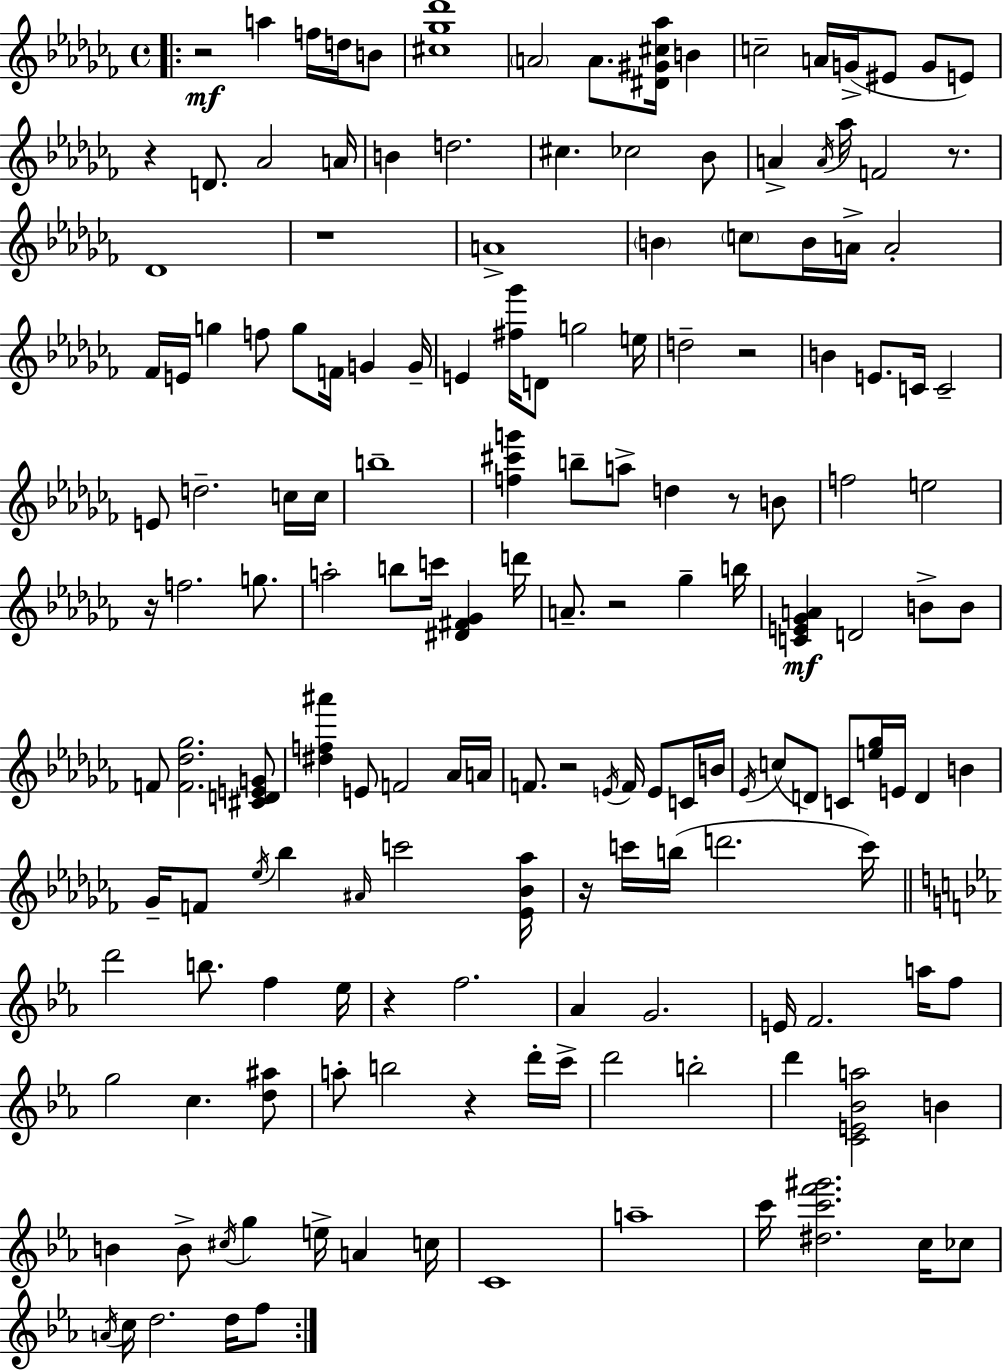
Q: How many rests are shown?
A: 12